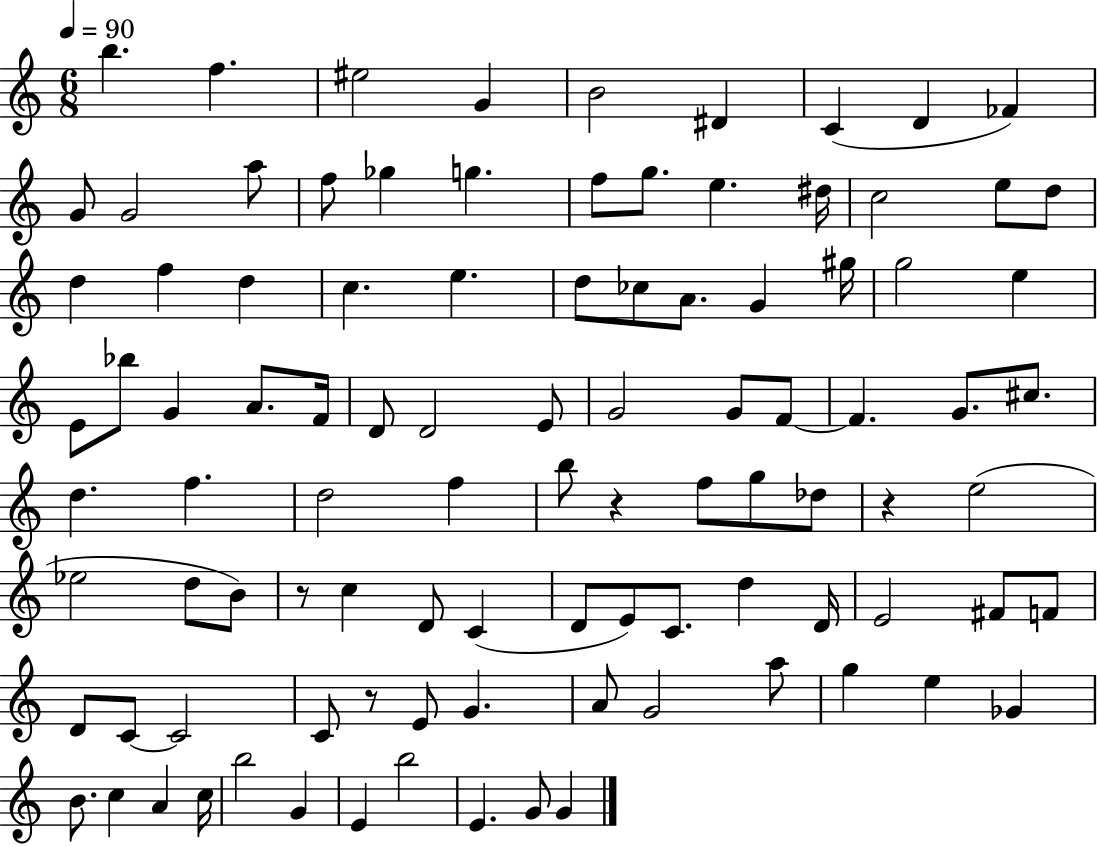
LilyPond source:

{
  \clef treble
  \numericTimeSignature
  \time 6/8
  \key c \major
  \tempo 4 = 90
  b''4. f''4. | eis''2 g'4 | b'2 dis'4 | c'4( d'4 fes'4) | \break g'8 g'2 a''8 | f''8 ges''4 g''4. | f''8 g''8. e''4. dis''16 | c''2 e''8 d''8 | \break d''4 f''4 d''4 | c''4. e''4. | d''8 ces''8 a'8. g'4 gis''16 | g''2 e''4 | \break e'8 bes''8 g'4 a'8. f'16 | d'8 d'2 e'8 | g'2 g'8 f'8~ | f'4. g'8. cis''8. | \break d''4. f''4. | d''2 f''4 | b''8 r4 f''8 g''8 des''8 | r4 e''2( | \break ees''2 d''8 b'8) | r8 c''4 d'8 c'4( | d'8 e'8) c'8. d''4 d'16 | e'2 fis'8 f'8 | \break d'8 c'8~ c'2 | c'8 r8 e'8 g'4. | a'8 g'2 a''8 | g''4 e''4 ges'4 | \break b'8. c''4 a'4 c''16 | b''2 g'4 | e'4 b''2 | e'4. g'8 g'4 | \break \bar "|."
}